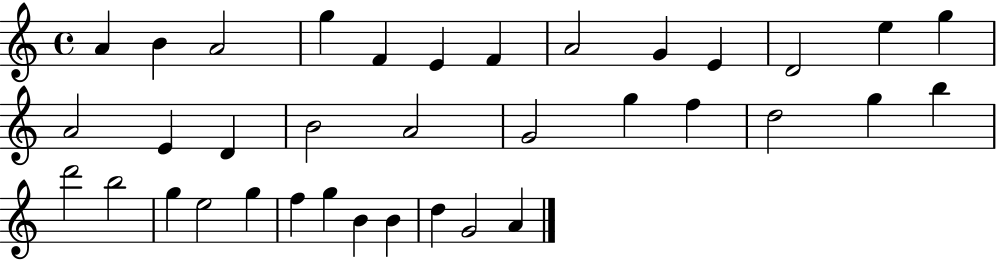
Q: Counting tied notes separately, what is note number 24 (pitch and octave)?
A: B5